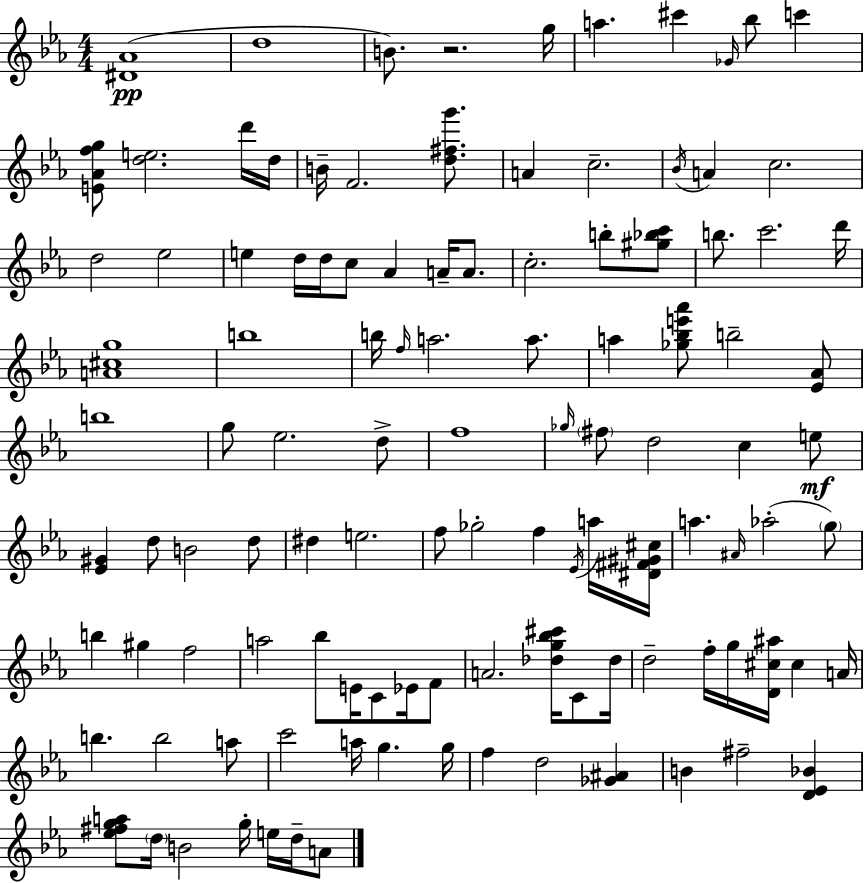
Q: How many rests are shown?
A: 1